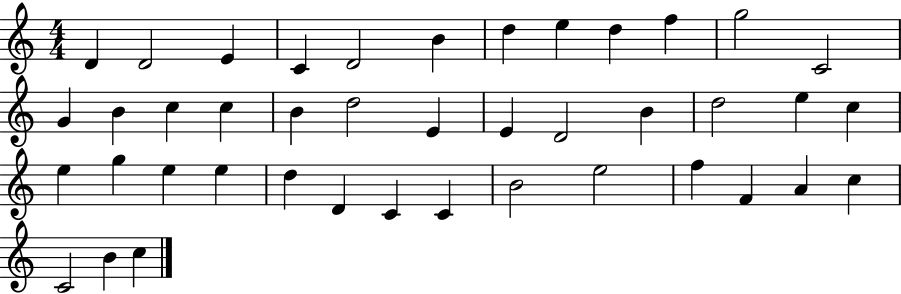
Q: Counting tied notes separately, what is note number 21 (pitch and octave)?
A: D4